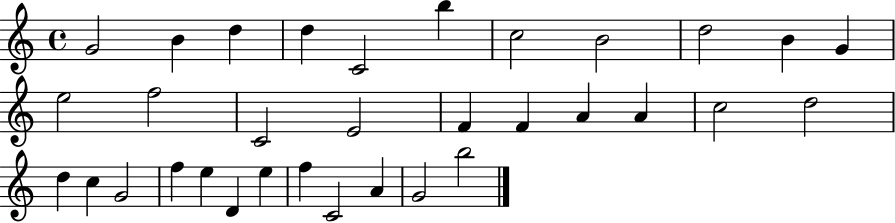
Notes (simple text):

G4/h B4/q D5/q D5/q C4/h B5/q C5/h B4/h D5/h B4/q G4/q E5/h F5/h C4/h E4/h F4/q F4/q A4/q A4/q C5/h D5/h D5/q C5/q G4/h F5/q E5/q D4/q E5/q F5/q C4/h A4/q G4/h B5/h